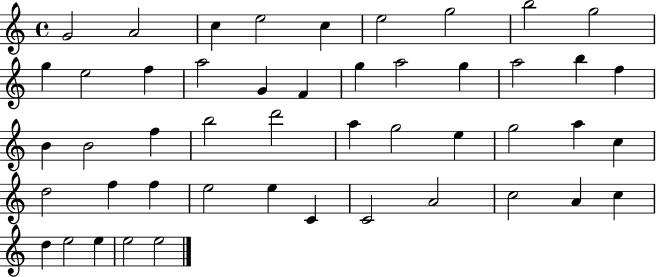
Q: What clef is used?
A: treble